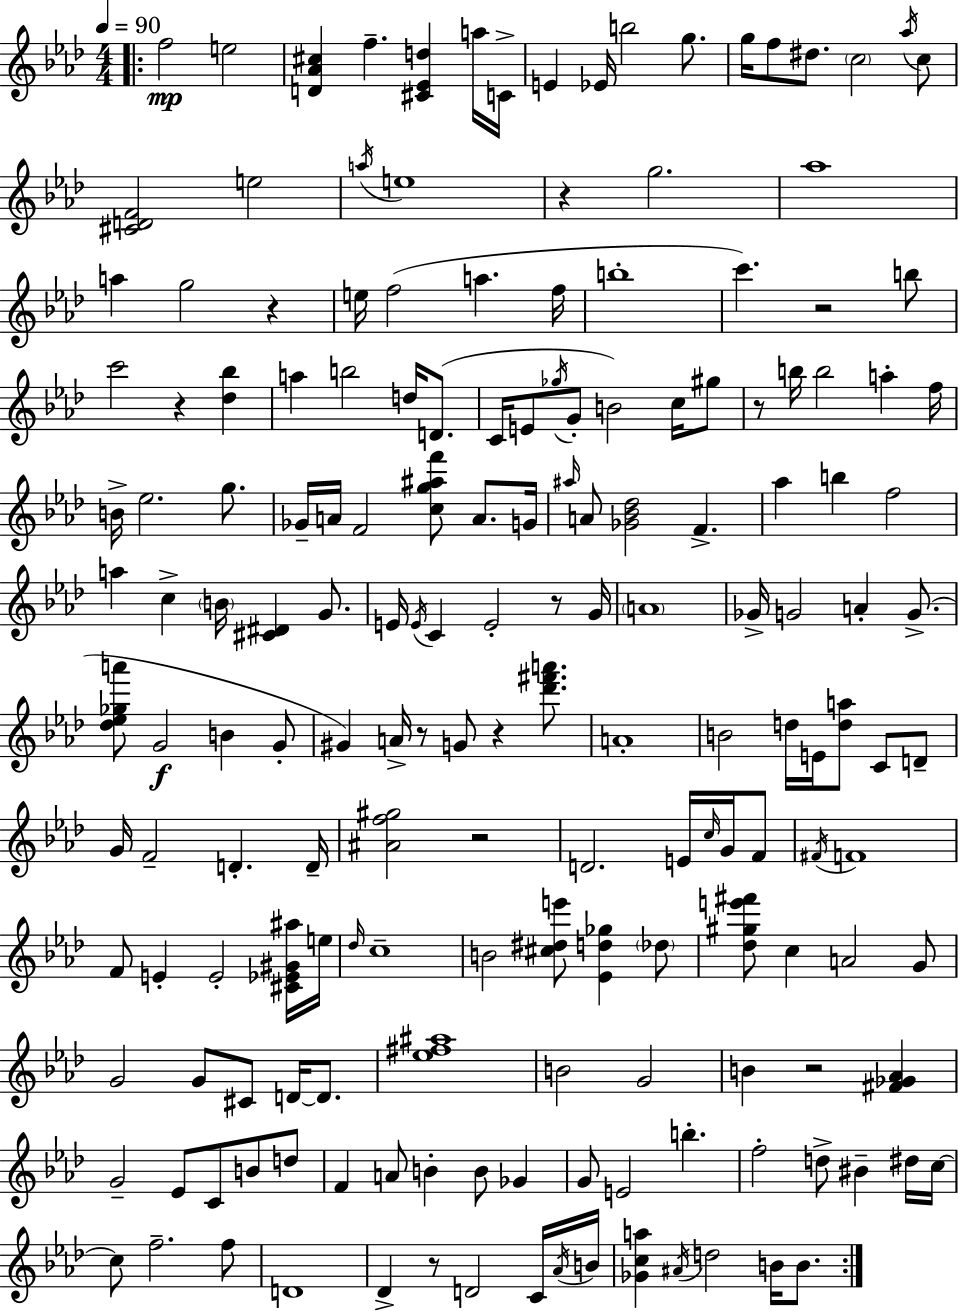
{
  \clef treble
  \numericTimeSignature
  \time 4/4
  \key aes \major
  \tempo 4 = 90
  \repeat volta 2 { \bar ".|:" f''2\mp e''2 | <d' aes' cis''>4 f''4.-- <cis' ees' d''>4 a''16 c'16-> | e'4 ees'16 b''2 g''8. | g''16 f''8 dis''8. \parenthesize c''2 \acciaccatura { aes''16 } c''8 | \break <cis' d' f'>2 e''2 | \acciaccatura { a''16 } e''1 | r4 g''2. | aes''1 | \break a''4 g''2 r4 | e''16 f''2( a''4. f''16 | b''1-. | c'''4.) r2 b''8 | \break c'''2 r4 <des'' bes''>4 | a''4 b''2 d''16 d'8.( | c'16 e'8 \acciaccatura { ges''16 } g'8-. b'2) c''16 gis''8 | r8 b''16 b''2 a''4-. f''16 | \break b'16-> ees''2. g''8. | ges'16-- a'16 f'2 <c'' g'' ais'' f'''>8 a'8. g'16 | \grace { ais''16 } a'8 <ges' bes' des''>2 f'4.-> | aes''4 b''4 f''2 | \break a''4 c''4-> \parenthesize b'16 <cis' dis'>4 g'8. | e'16 \acciaccatura { e'16 } c'4 e'2-. r8 g'16 | \parenthesize a'1 | ges'16-> g'2 a'4-. g'8.->( | \break <des'' ees'' ges'' a'''>8 g'2\f b'4 g'8-. | gis'4) a'16-> r8 g'8 r4 <des''' fis''' a'''>8. | a'1-. | b'2 d''16 e'16 <d'' a''>8 c'8 d'8-- | \break g'16 f'2-- d'4.-. d'16-- | <ais' f'' gis''>2 r2 | d'2. e'16 \grace { c''16 } g'16 f'8 | \acciaccatura { fis'16 } f'1 | \break f'8 e'4-. e'2-. <cis' ees' gis' ais''>16 e''16 | \grace { des''16 } c''1-- | b'2 <cis'' dis'' e'''>8 <ees' d'' ges''>4 \parenthesize des''8 | <des'' gis'' e''' fis'''>8 c''4 a'2 g'8 | \break g'2 g'8 cis'8 d'16~ d'8. | <ees'' fis'' ais''>1 | b'2 g'2 | b'4 r2 <fis' ges' aes'>4 | \break g'2-- ees'8 c'8 b'8 d''8 | f'4 a'8 b'4-. b'8 ges'4 | g'8 e'2 b''4.-. | f''2-. d''8-> bis'4-- dis''16 c''16~ | \break c''8 f''2.-- f''8 | d'1 | des'4-> r8 d'2 c'16 \acciaccatura { aes'16 } b'16 | <ges' c'' a''>4 \acciaccatura { ais'16 } d''2 b'16 b'8. | \break }
}